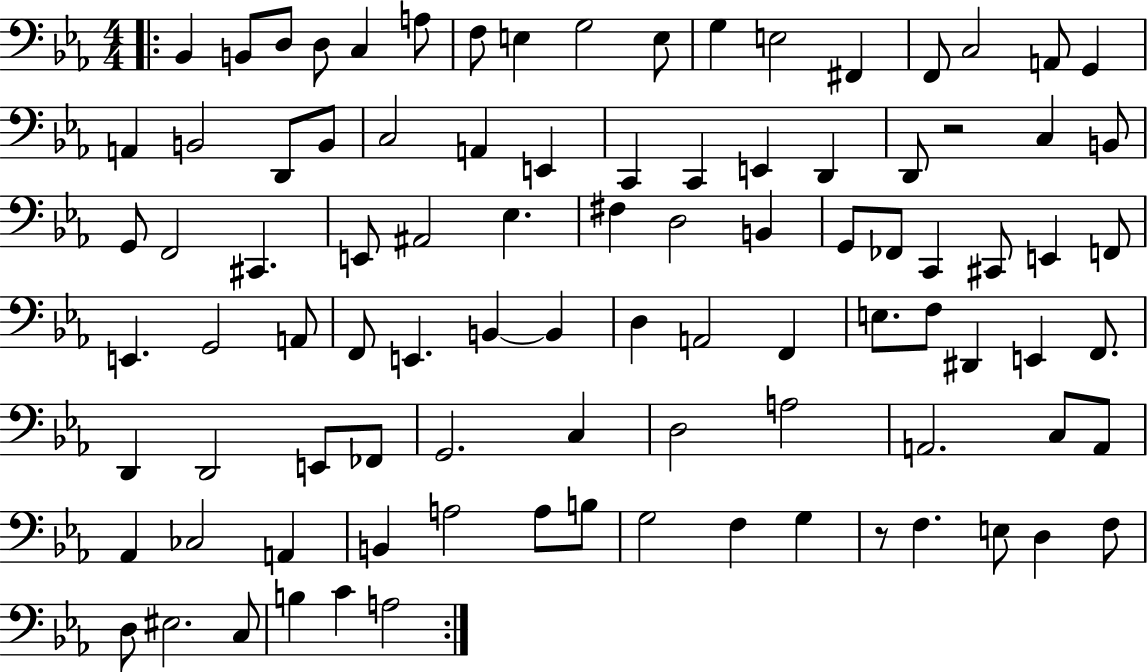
{
  \clef bass
  \numericTimeSignature
  \time 4/4
  \key ees \major
  \repeat volta 2 { \bar ".|:" bes,4 b,8 d8 d8 c4 a8 | f8 e4 g2 e8 | g4 e2 fis,4 | f,8 c2 a,8 g,4 | \break a,4 b,2 d,8 b,8 | c2 a,4 e,4 | c,4 c,4 e,4 d,4 | d,8 r2 c4 b,8 | \break g,8 f,2 cis,4. | e,8 ais,2 ees4. | fis4 d2 b,4 | g,8 fes,8 c,4 cis,8 e,4 f,8 | \break e,4. g,2 a,8 | f,8 e,4. b,4~ b,4 | d4 a,2 f,4 | e8. f8 dis,4 e,4 f,8. | \break d,4 d,2 e,8 fes,8 | g,2. c4 | d2 a2 | a,2. c8 a,8 | \break aes,4 ces2 a,4 | b,4 a2 a8 b8 | g2 f4 g4 | r8 f4. e8 d4 f8 | \break d8 eis2. c8 | b4 c'4 a2 | }
}